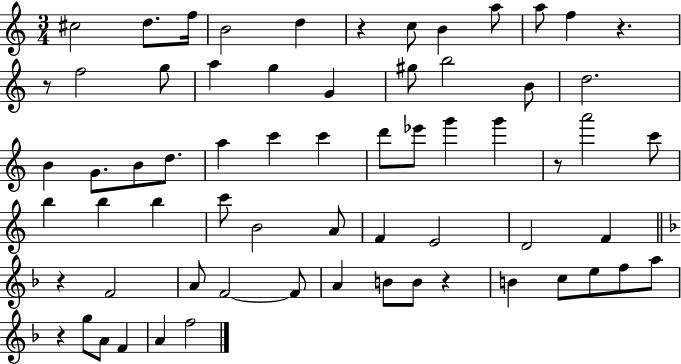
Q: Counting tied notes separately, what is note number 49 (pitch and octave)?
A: B4